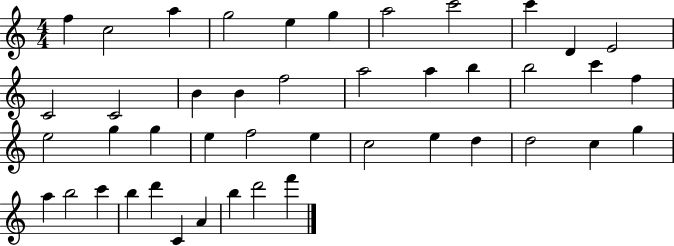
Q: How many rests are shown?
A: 0